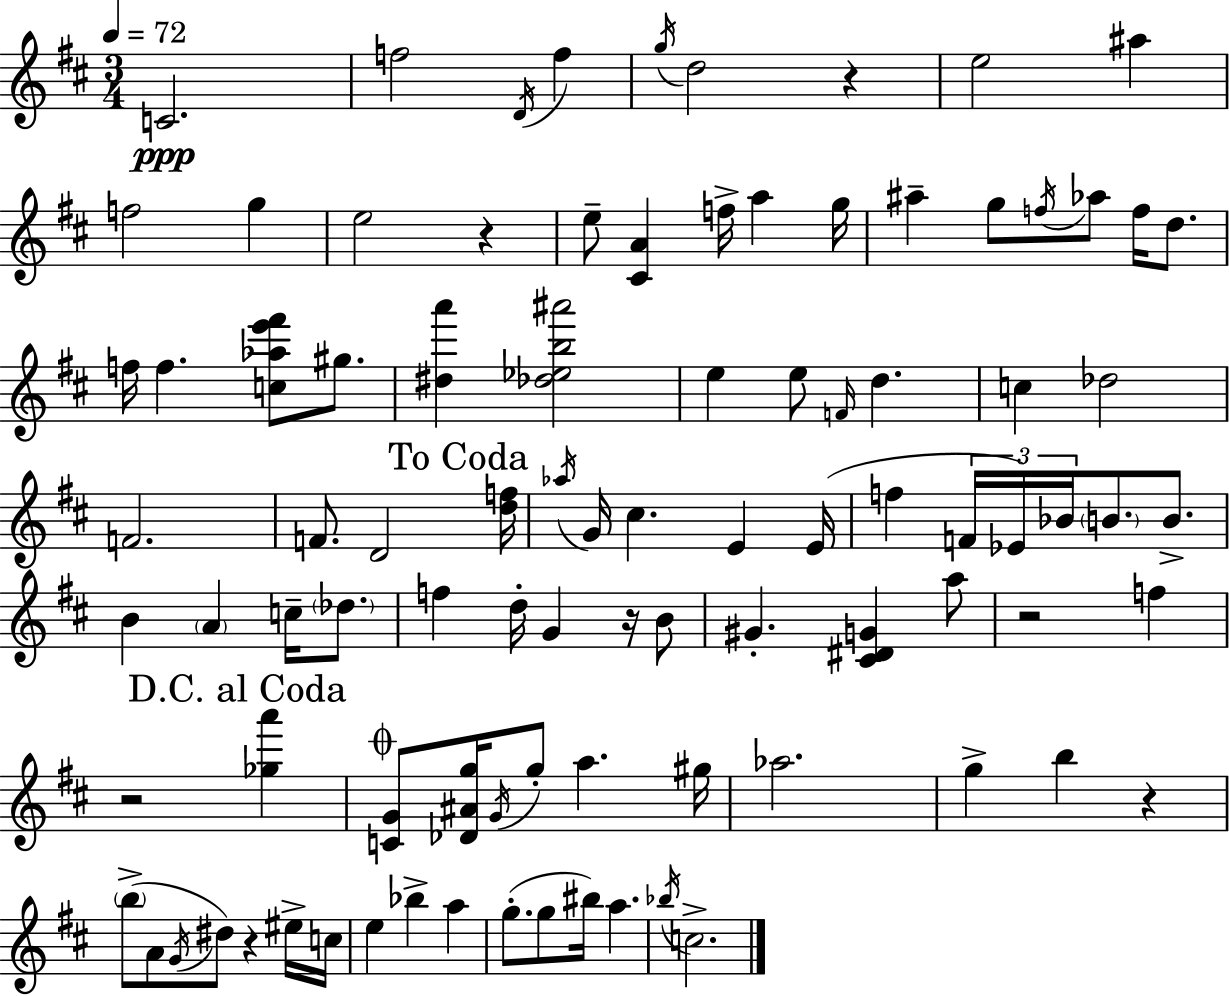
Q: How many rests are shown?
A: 7